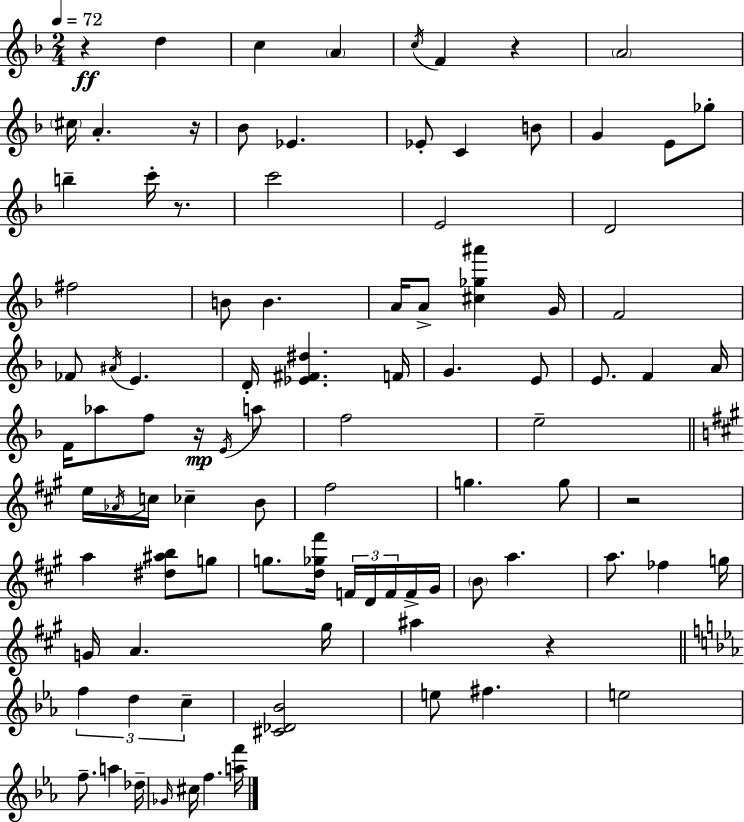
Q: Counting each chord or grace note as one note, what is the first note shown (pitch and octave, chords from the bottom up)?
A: D5